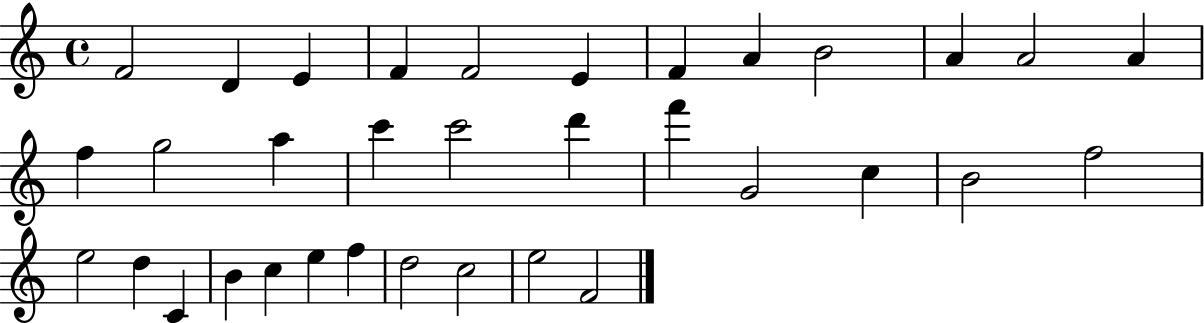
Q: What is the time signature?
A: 4/4